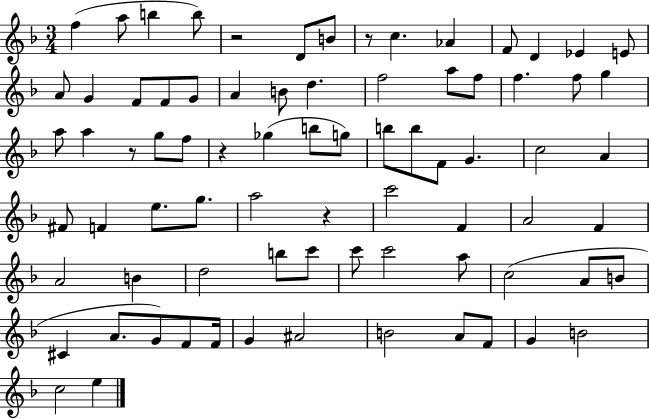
X:1
T:
M:3/4
L:1/8
K:F
(f2 a =b2 =b) | z4 D =B | z c3 _A2 | F D2 _E2 =E |
A G2 F F G | A2 =B d3 | f4 a f | f3 f g2 |
a a2 z g f | z2 (_g2 =b =g) | =b =b F G3 | c4 A2 |
^F =F2 e3/2 g3/2 | a4 z2 | c'4 F2 | A4 F2 |
A4 =B2 | d4 =b c' | c' c'4 a | (c4 A =B |
^C2 A3/2 G) F F/2 | G2 ^A4 | =B4 A F | G2 =B4 |
c4 e2 |]